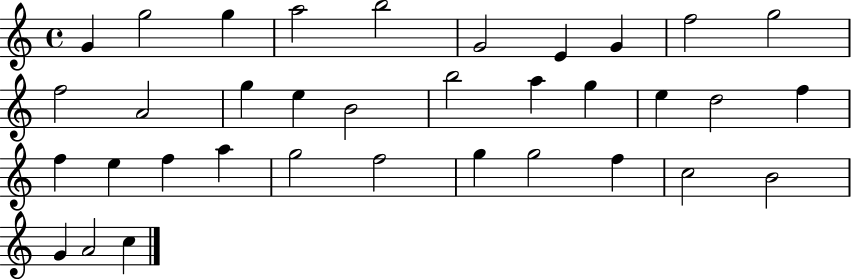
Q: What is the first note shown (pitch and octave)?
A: G4